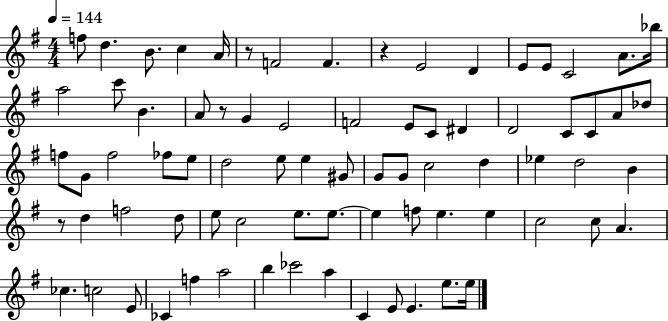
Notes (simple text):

F5/e D5/q. B4/e. C5/q A4/s R/e F4/h F4/q. R/q E4/h D4/q E4/e E4/e C4/h A4/e. Bb5/s A5/h C6/e B4/q. A4/e R/e G4/q E4/h F4/h E4/e C4/e D#4/q D4/h C4/e C4/e A4/e Db5/e F5/e G4/e F5/h Fb5/e E5/e D5/h E5/e E5/q G#4/e G4/e G4/e C5/h D5/q Eb5/q D5/h B4/q R/e D5/q F5/h D5/e E5/e C5/h E5/e. E5/e. E5/q F5/e E5/q. E5/q C5/h C5/e A4/q. Cb5/q. C5/h E4/e Cb4/q F5/q A5/h B5/q Cb6/h A5/q C4/q E4/e E4/q. E5/e. E5/s